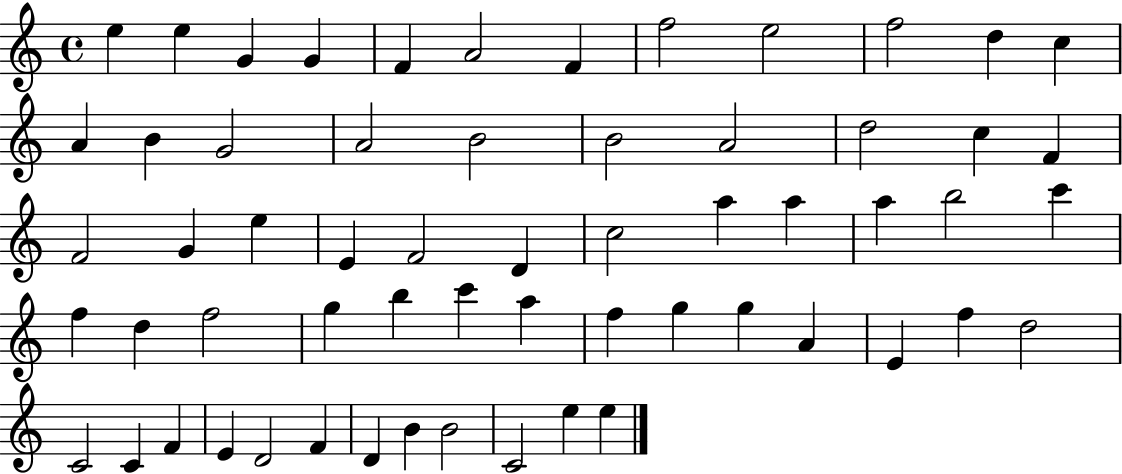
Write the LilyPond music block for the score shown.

{
  \clef treble
  \time 4/4
  \defaultTimeSignature
  \key c \major
  e''4 e''4 g'4 g'4 | f'4 a'2 f'4 | f''2 e''2 | f''2 d''4 c''4 | \break a'4 b'4 g'2 | a'2 b'2 | b'2 a'2 | d''2 c''4 f'4 | \break f'2 g'4 e''4 | e'4 f'2 d'4 | c''2 a''4 a''4 | a''4 b''2 c'''4 | \break f''4 d''4 f''2 | g''4 b''4 c'''4 a''4 | f''4 g''4 g''4 a'4 | e'4 f''4 d''2 | \break c'2 c'4 f'4 | e'4 d'2 f'4 | d'4 b'4 b'2 | c'2 e''4 e''4 | \break \bar "|."
}